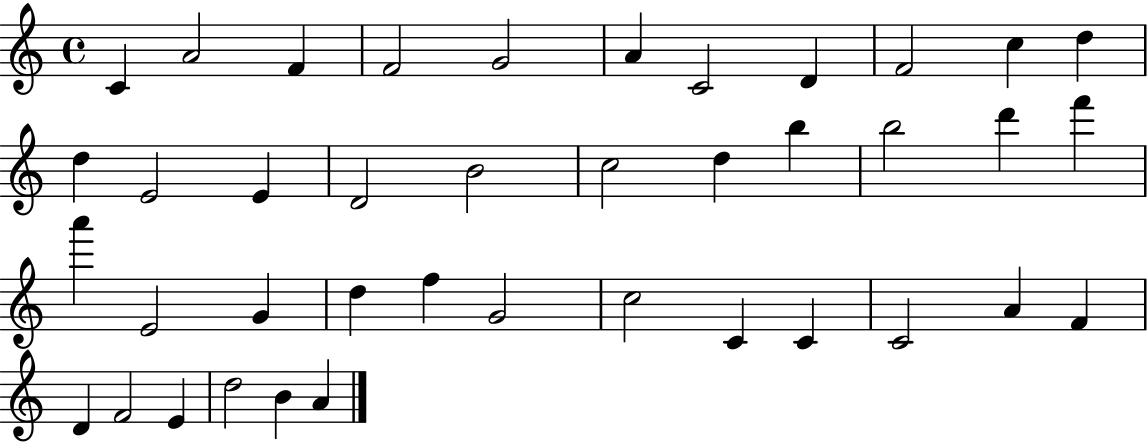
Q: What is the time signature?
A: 4/4